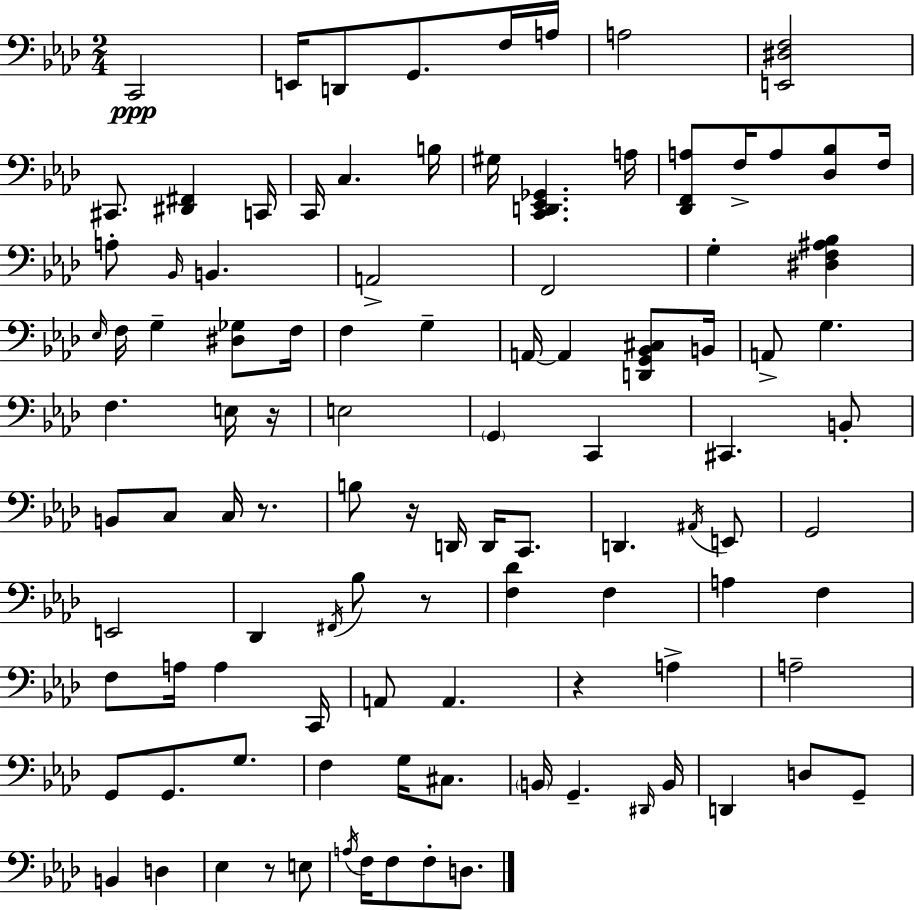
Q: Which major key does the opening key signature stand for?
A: Ab major